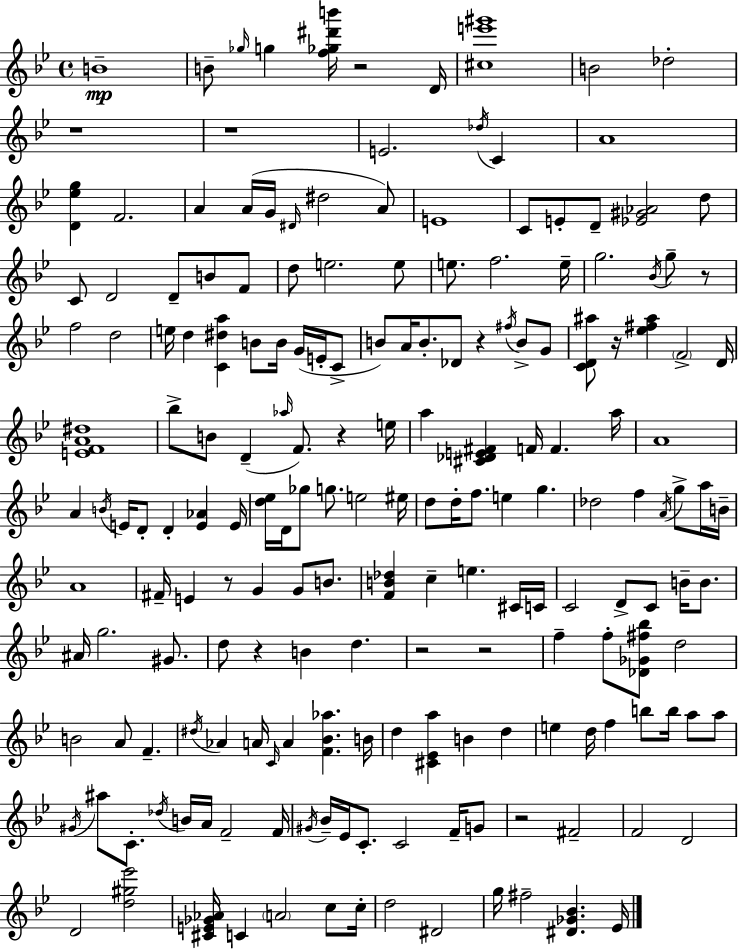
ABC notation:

X:1
T:
M:C
L:1/8
K:Bb
!mp!!tenuto!=B8 | !tenuto!=B {_g/2} =g2 [f_g^d'=b']/2 z4 =D/2 | [^c=e'^g']8 | =B4 ._d4 |
z8 | z8 | =E6 {/_d/2} C2 | A8 |
[Deg]2 F6 | A2 (A/2 G/2 {^D/2} ^d4 A) | =E8 | C .=E !tenuto!D [_E^G_A]4 d |
C D4 !tenuto!D =B F | d =e6 =e | =e3/2 f6 !tenuto!=e/2 | g6 {/B/2} !tenuto!g z |
f4 d4 | =e/2 d2 [C^da]2 =B =B/2 (G/2 .=E/2 !accent!C | =B) A/2 .=B3/2 _D z2 {/^f/2} !accent!=B G | [CD^a] z/2 [e^f^a]2 !accent!=F4 D/2 |
[=EFA^d]8 | !accent!b =B (!tenuto!D2 {_a/2} F3/2) z2 =e/2 | a2 [^C_D=E^F]2 =F/2 =F3 a/2 | A8 |
A2 {/=B/2} =E/2 .D .D2 [=E_A]2 =E/2 | [de]/2 D/2 _g =g3/2 =e4 ^e/2 | d .d/2 f3/2 =e2 g3 | _d4 f2 {/A/2} !accent!g a/2 !tenuto!=B/2 |
A8 | !tenuto!^F/2 =E2 z G2 G =B3/2 | [F=B_d]2 !tenuto!c2 =e3 ^C/2 =C/2 | C4 !accent!D C !tenuto!=B/2 =B3/2 |
^A/2 g6 ^G3/2 | d z2 =B2 d3 | z4 z4 | !tenuto!f2 .f [_D_G^fb] =d4 |
=B4 A !tenuto!F3 | {/^d/2} _A2 =A/2 {C/2} =A2 [FB_a]3 =B/2 | d2 [^CEa]2 =B2 d2 | =e2 d/2 f2 =b =b/2 a a |
{/^G/2} ^a .C3/2 {/_d/2} =B/2 =A/2 !tenuto!F4 F/2 | {/^G/2} !tenuto!B/2 E/2 .C3/2 C4 !tenuto!F/2 =G | z4 !tenuto!^F4 | F4 D4 |
D4 [d^ge']4 | [^C=E_G_A]/2 =C2 =A4 =c .=c/2 | d4 ^D4 | g/2 !tenuto!^f4 [^D_GB]3 E/2 |]